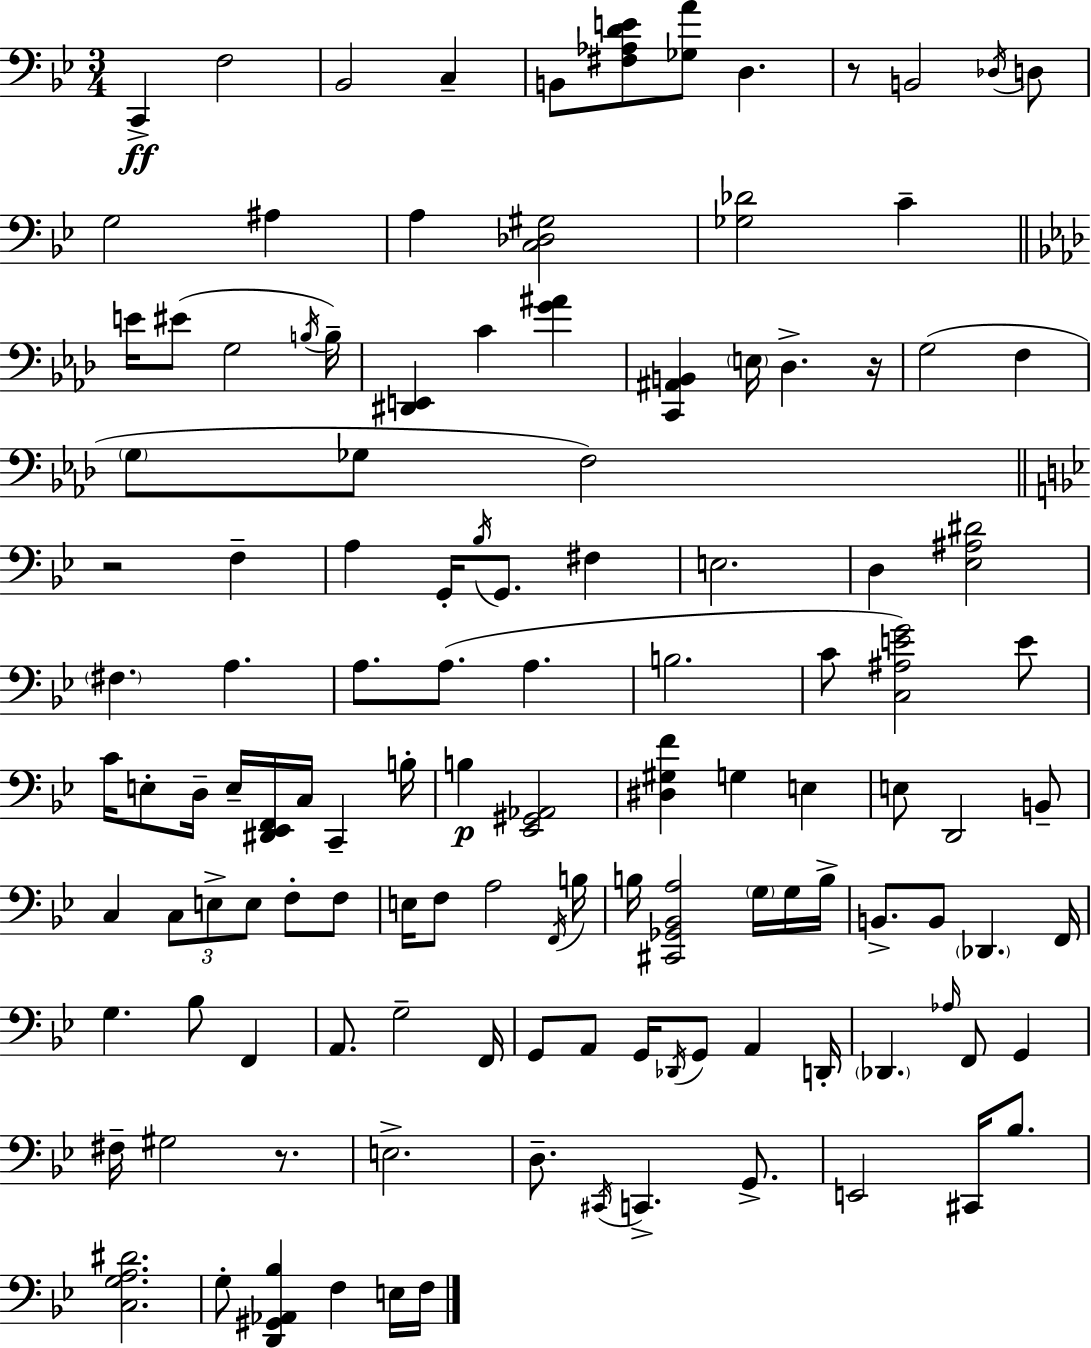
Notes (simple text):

C2/q F3/h Bb2/h C3/q B2/e [F#3,Ab3,D4,E4]/e [Gb3,A4]/e D3/q. R/e B2/h {Db3/s} D3/e G3/h A#3/q A3/q [C3,Db3,G#3]/h [Gb3,Db4]/h C4/q E4/s E#4/e G3/h {B3/s} B3/s [D#2,E2]/q C4/q [G4,A#4]/q [C2,A#2,B2]/q E3/s Db3/q. R/s G3/h F3/q G3/e Gb3/e F3/h R/h F3/q A3/q G2/s {Bb3/s} G2/e. F#3/q E3/h. D3/q [Eb3,A#3,D#4]/h F#3/q. A3/q. A3/e. A3/e. A3/q. B3/h. C4/e [C3,A#3,E4,G4]/h E4/e C4/s E3/e D3/s E3/s [D#2,Eb2,F2]/s C3/s C2/q B3/s B3/q [Eb2,G#2,Ab2]/h [D#3,G#3,F4]/q G3/q E3/q E3/e D2/h B2/e C3/q 3(C3/e E3/e E3/e) F3/e F3/e E3/s F3/e A3/h {F2/s} B3/s B3/s [C#2,Gb2,Bb2,A3]/h G3/s G3/s B3/s B2/e. B2/e Db2/q. F2/s G3/q. Bb3/e F2/q A2/e. G3/h F2/s G2/e A2/e G2/s {Db2/s} G2/e A2/q D2/s Db2/q. {Ab3/s} F2/e G2/q F#3/s G#3/h R/e. E3/h. D3/e. {C#2/s} C2/q. G2/e. E2/h C#2/s Bb3/e. [C3,G3,A3,D#4]/h. G3/e [D2,G#2,Ab2,Bb3]/q F3/q E3/s F3/s